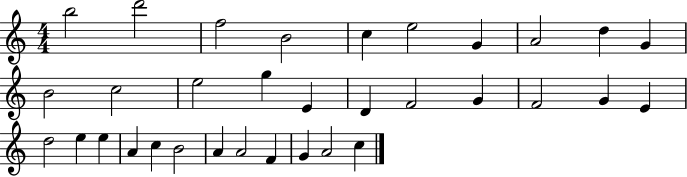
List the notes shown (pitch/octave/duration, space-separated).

B5/h D6/h F5/h B4/h C5/q E5/h G4/q A4/h D5/q G4/q B4/h C5/h E5/h G5/q E4/q D4/q F4/h G4/q F4/h G4/q E4/q D5/h E5/q E5/q A4/q C5/q B4/h A4/q A4/h F4/q G4/q A4/h C5/q